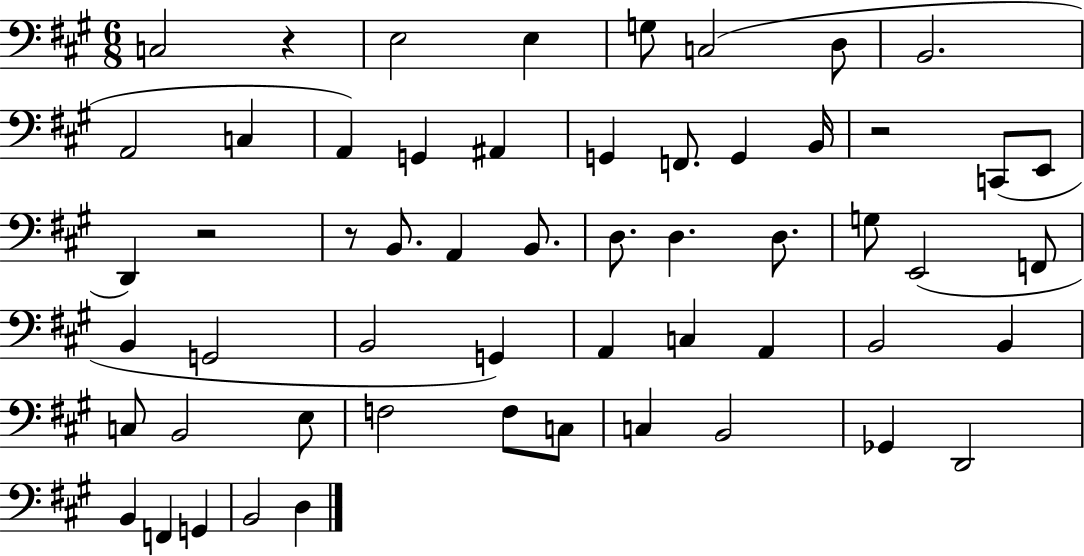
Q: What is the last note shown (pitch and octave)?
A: D3